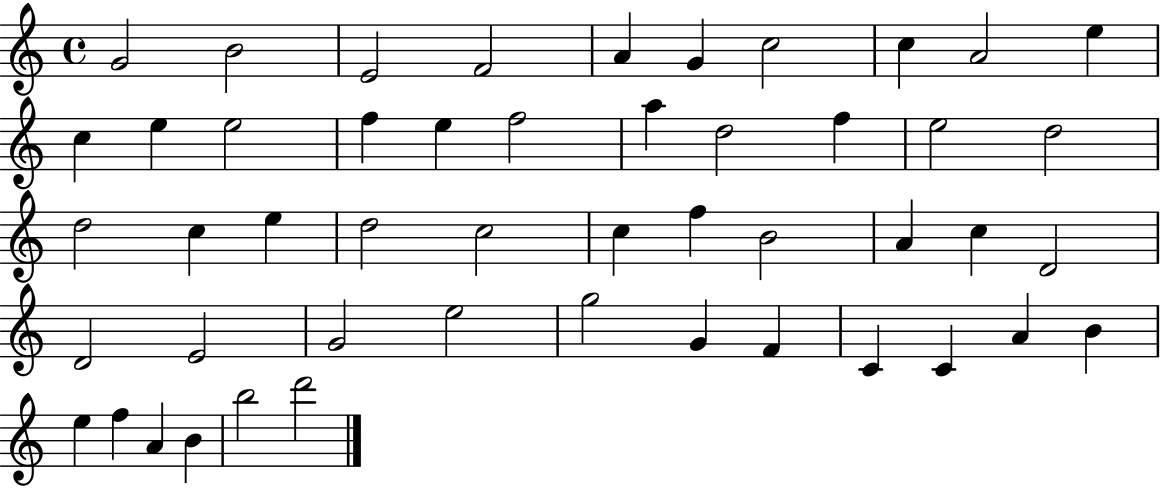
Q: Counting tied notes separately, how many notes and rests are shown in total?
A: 49